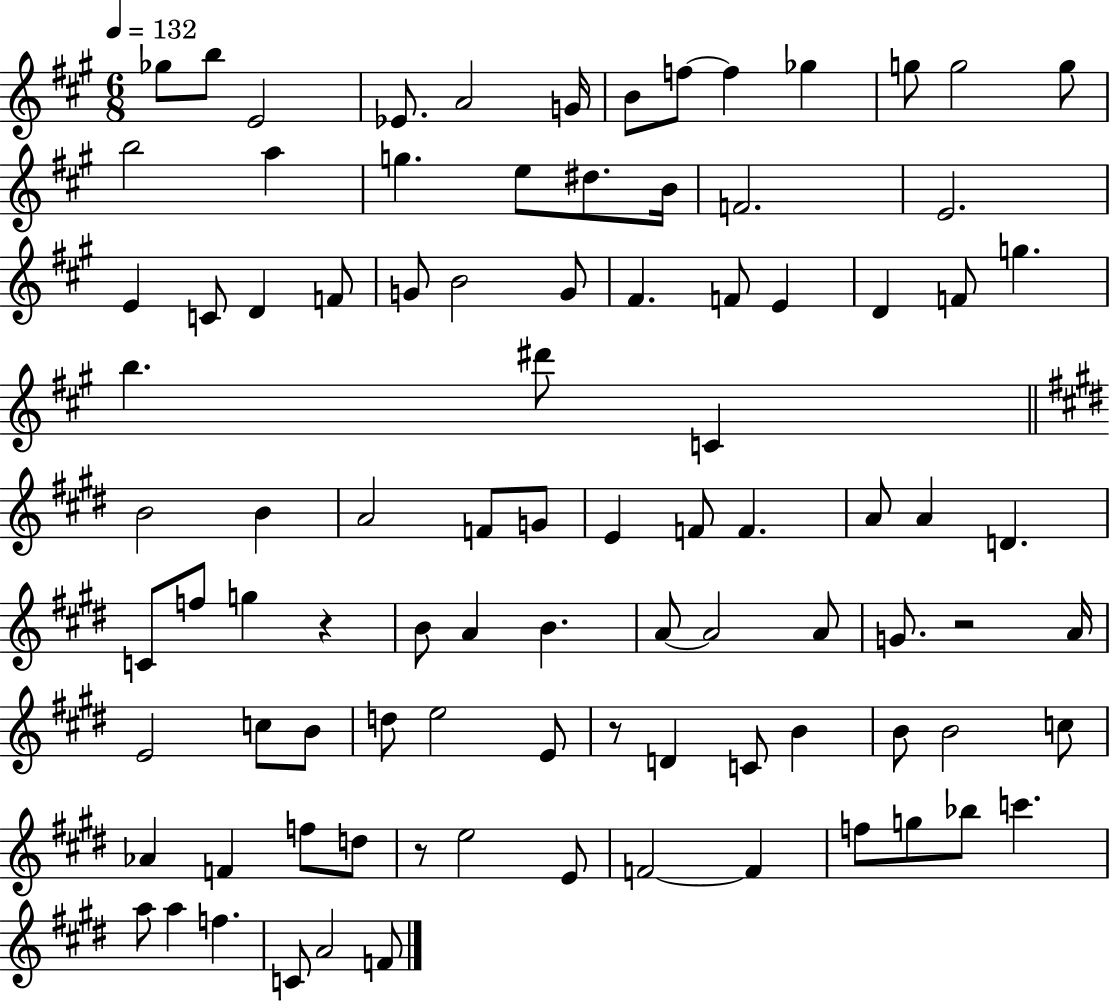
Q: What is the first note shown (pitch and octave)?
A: Gb5